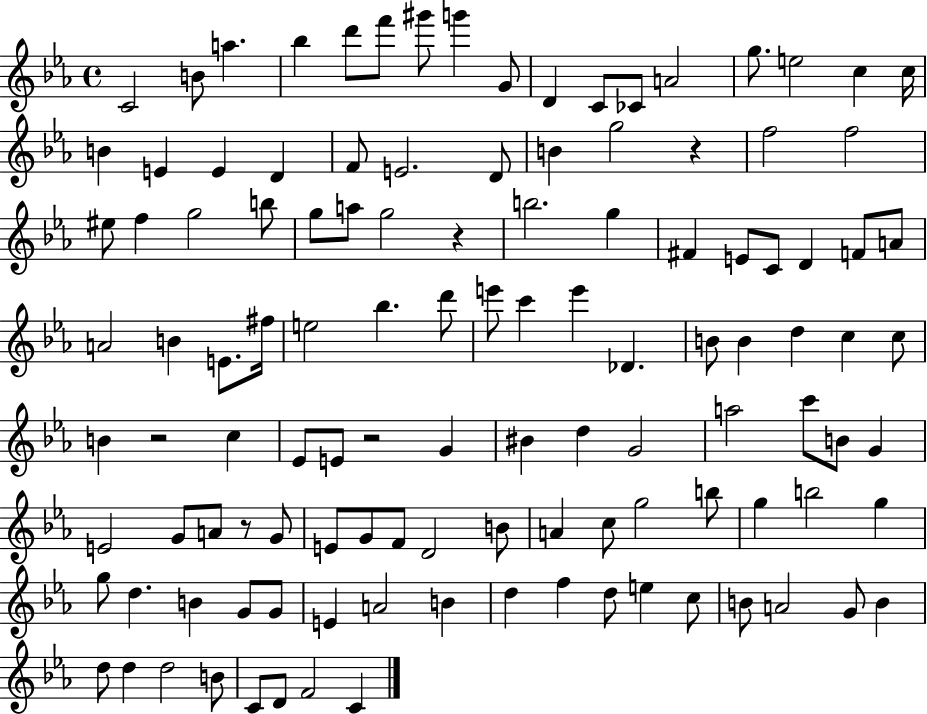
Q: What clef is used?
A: treble